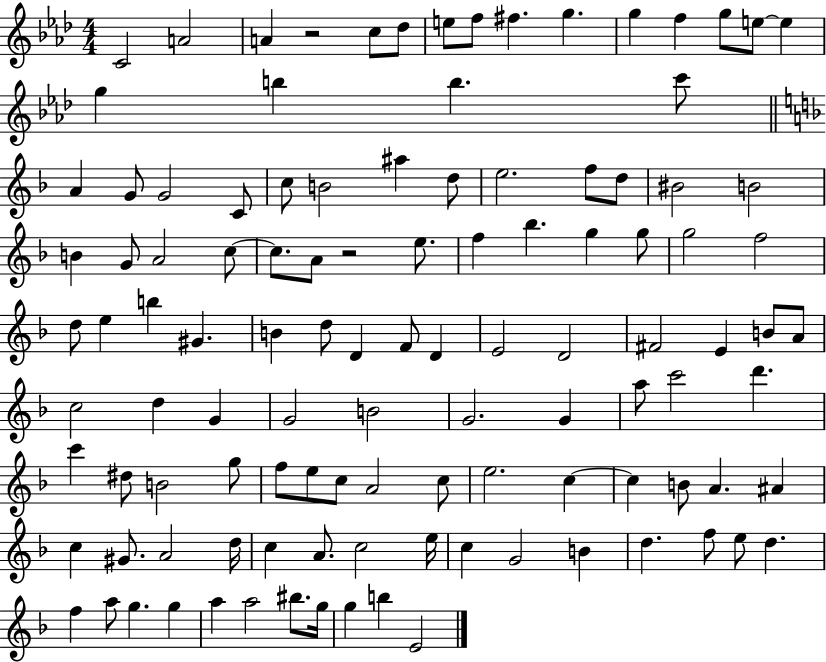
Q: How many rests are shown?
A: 2